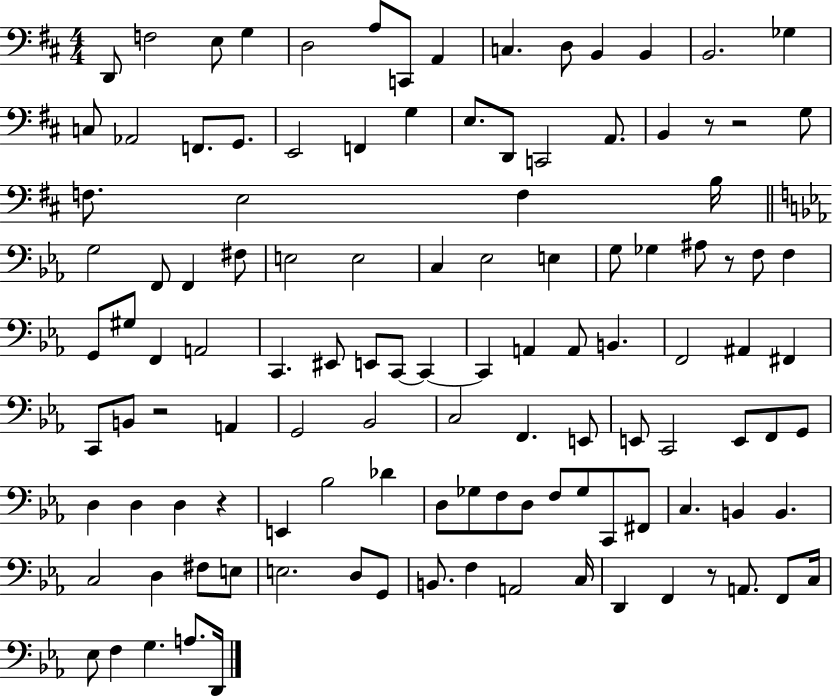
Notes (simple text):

D2/e F3/h E3/e G3/q D3/h A3/e C2/e A2/q C3/q. D3/e B2/q B2/q B2/h. Gb3/q C3/e Ab2/h F2/e. G2/e. E2/h F2/q G3/q E3/e. D2/e C2/h A2/e. B2/q R/e R/h G3/e F3/e. E3/h F3/q B3/s G3/h F2/e F2/q F#3/e E3/h E3/h C3/q Eb3/h E3/q G3/e Gb3/q A#3/e R/e F3/e F3/q G2/e G#3/e F2/q A2/h C2/q. E#2/e E2/e C2/e C2/q C2/q A2/q A2/e B2/q. F2/h A#2/q F#2/q C2/e B2/e R/h A2/q G2/h Bb2/h C3/h F2/q. E2/e E2/e C2/h E2/e F2/e G2/e D3/q D3/q D3/q R/q E2/q Bb3/h Db4/q D3/e Gb3/e F3/e D3/e F3/e Gb3/e C2/e F#2/e C3/q. B2/q B2/q. C3/h D3/q F#3/e E3/e E3/h. D3/e G2/e B2/e. F3/q A2/h C3/s D2/q F2/q R/e A2/e. F2/e C3/s Eb3/e F3/q G3/q. A3/e. D2/s